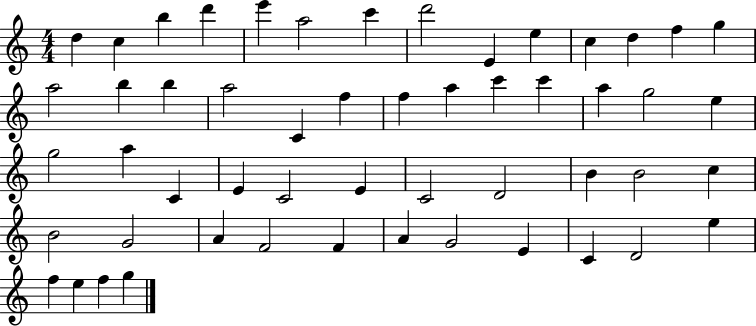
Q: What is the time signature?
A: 4/4